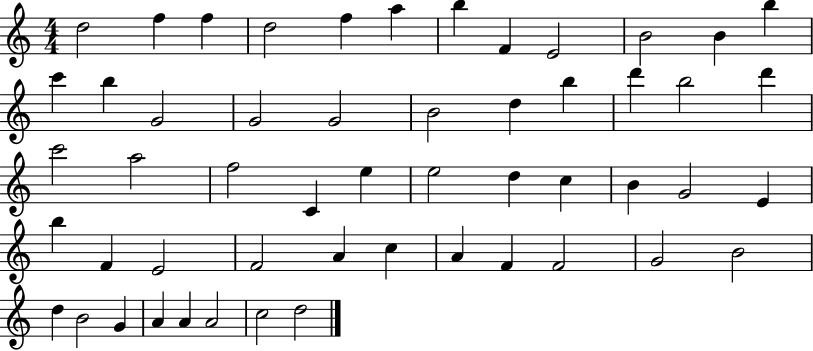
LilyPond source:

{
  \clef treble
  \numericTimeSignature
  \time 4/4
  \key c \major
  d''2 f''4 f''4 | d''2 f''4 a''4 | b''4 f'4 e'2 | b'2 b'4 b''4 | \break c'''4 b''4 g'2 | g'2 g'2 | b'2 d''4 b''4 | d'''4 b''2 d'''4 | \break c'''2 a''2 | f''2 c'4 e''4 | e''2 d''4 c''4 | b'4 g'2 e'4 | \break b''4 f'4 e'2 | f'2 a'4 c''4 | a'4 f'4 f'2 | g'2 b'2 | \break d''4 b'2 g'4 | a'4 a'4 a'2 | c''2 d''2 | \bar "|."
}